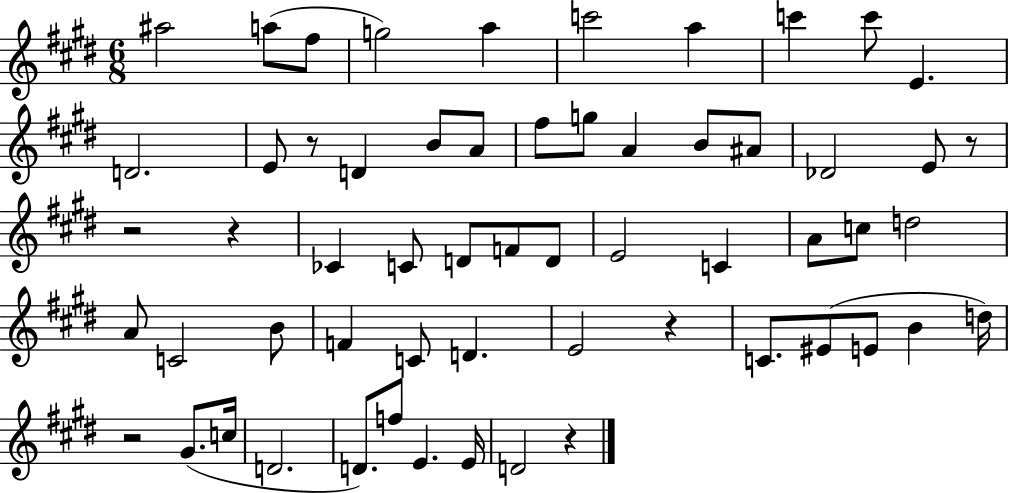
{
  \clef treble
  \numericTimeSignature
  \time 6/8
  \key e \major
  ais''2 a''8( fis''8 | g''2) a''4 | c'''2 a''4 | c'''4 c'''8 e'4. | \break d'2. | e'8 r8 d'4 b'8 a'8 | fis''8 g''8 a'4 b'8 ais'8 | des'2 e'8 r8 | \break r2 r4 | ces'4 c'8 d'8 f'8 d'8 | e'2 c'4 | a'8 c''8 d''2 | \break a'8 c'2 b'8 | f'4 c'8 d'4. | e'2 r4 | c'8. eis'8( e'8 b'4 d''16) | \break r2 gis'8.( c''16 | d'2. | d'8.) f''8 e'4. e'16 | d'2 r4 | \break \bar "|."
}